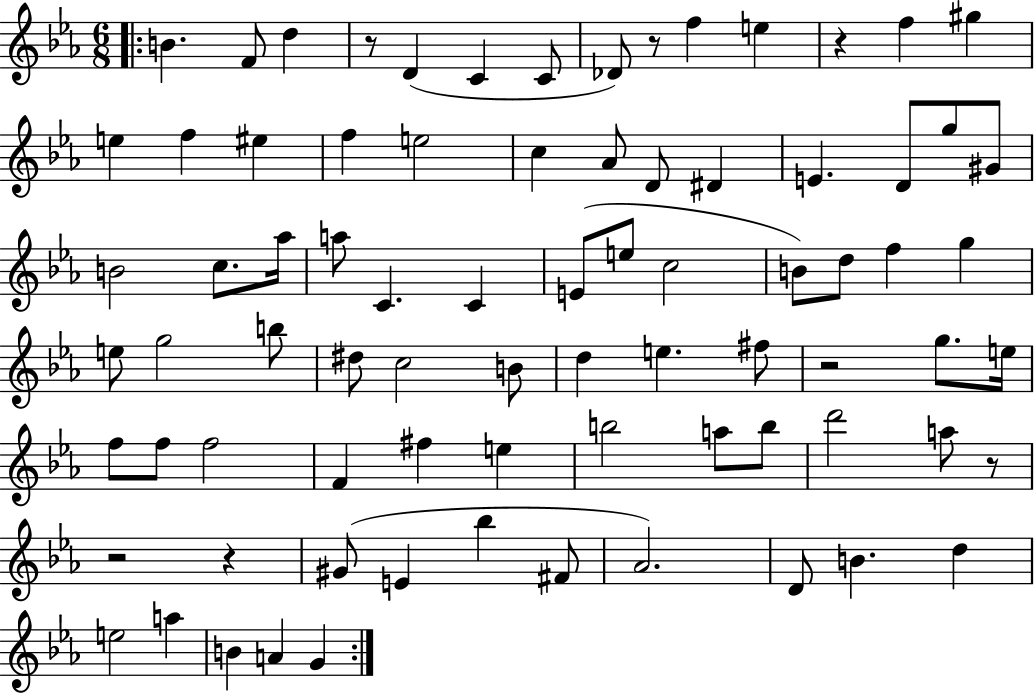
{
  \clef treble
  \numericTimeSignature
  \time 6/8
  \key ees \major
  \repeat volta 2 { \bar ".|:" b'4. f'8 d''4 | r8 d'4( c'4 c'8 | des'8) r8 f''4 e''4 | r4 f''4 gis''4 | \break e''4 f''4 eis''4 | f''4 e''2 | c''4 aes'8 d'8 dis'4 | e'4. d'8 g''8 gis'8 | \break b'2 c''8. aes''16 | a''8 c'4. c'4 | e'8( e''8 c''2 | b'8) d''8 f''4 g''4 | \break e''8 g''2 b''8 | dis''8 c''2 b'8 | d''4 e''4. fis''8 | r2 g''8. e''16 | \break f''8 f''8 f''2 | f'4 fis''4 e''4 | b''2 a''8 b''8 | d'''2 a''8 r8 | \break r2 r4 | gis'8( e'4 bes''4 fis'8 | aes'2.) | d'8 b'4. d''4 | \break e''2 a''4 | b'4 a'4 g'4 | }
}